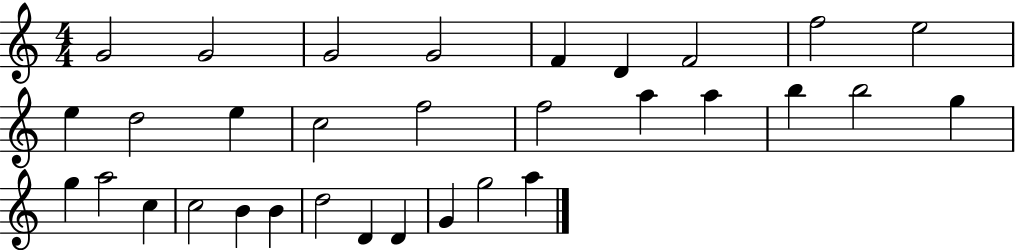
G4/h G4/h G4/h G4/h F4/q D4/q F4/h F5/h E5/h E5/q D5/h E5/q C5/h F5/h F5/h A5/q A5/q B5/q B5/h G5/q G5/q A5/h C5/q C5/h B4/q B4/q D5/h D4/q D4/q G4/q G5/h A5/q